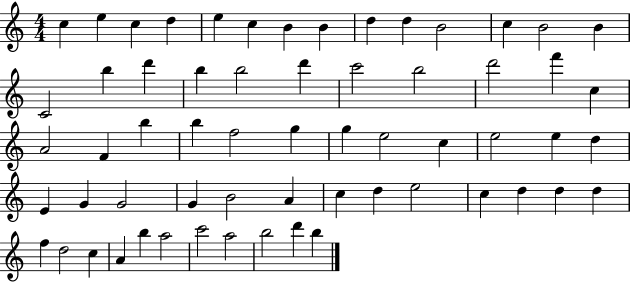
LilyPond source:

{
  \clef treble
  \numericTimeSignature
  \time 4/4
  \key c \major
  c''4 e''4 c''4 d''4 | e''4 c''4 b'4 b'4 | d''4 d''4 b'2 | c''4 b'2 b'4 | \break c'2 b''4 d'''4 | b''4 b''2 d'''4 | c'''2 b''2 | d'''2 f'''4 c''4 | \break a'2 f'4 b''4 | b''4 f''2 g''4 | g''4 e''2 c''4 | e''2 e''4 d''4 | \break e'4 g'4 g'2 | g'4 b'2 a'4 | c''4 d''4 e''2 | c''4 d''4 d''4 d''4 | \break f''4 d''2 c''4 | a'4 b''4 a''2 | c'''2 a''2 | b''2 d'''4 b''4 | \break \bar "|."
}